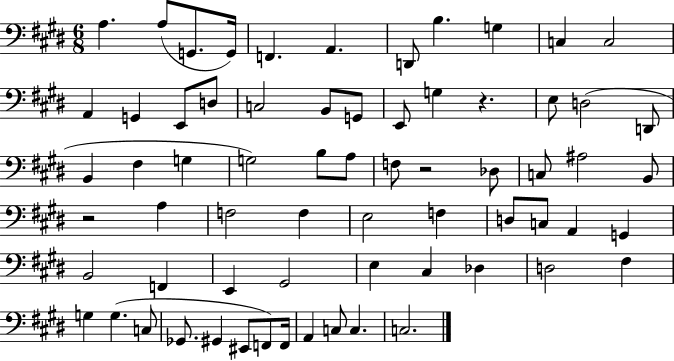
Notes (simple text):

A3/q. A3/e G2/e. G2/s F2/q. A2/q. D2/e B3/q. G3/q C3/q C3/h A2/q G2/q E2/e D3/e C3/h B2/e G2/e E2/e G3/q R/q. E3/e D3/h D2/e B2/q F#3/q G3/q G3/h B3/e A3/e F3/e R/h Db3/e C3/e A#3/h B2/e R/h A3/q F3/h F3/q E3/h F3/q D3/e C3/e A2/q G2/q B2/h F2/q E2/q G#2/h E3/q C#3/q Db3/q D3/h F#3/q G3/q G3/q. C3/e Gb2/e. G#2/q E#2/e F2/e F2/s A2/q C3/e C3/q. C3/h.